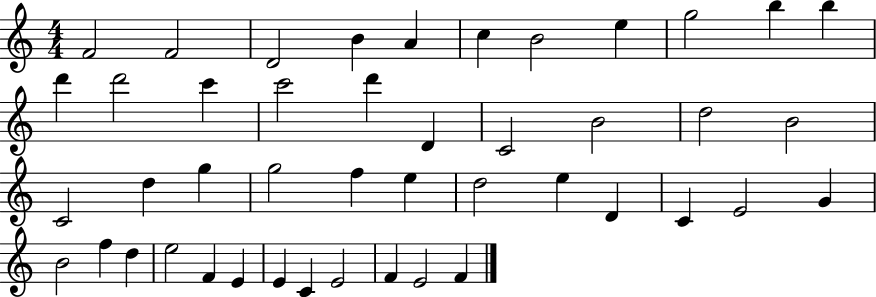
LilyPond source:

{
  \clef treble
  \numericTimeSignature
  \time 4/4
  \key c \major
  f'2 f'2 | d'2 b'4 a'4 | c''4 b'2 e''4 | g''2 b''4 b''4 | \break d'''4 d'''2 c'''4 | c'''2 d'''4 d'4 | c'2 b'2 | d''2 b'2 | \break c'2 d''4 g''4 | g''2 f''4 e''4 | d''2 e''4 d'4 | c'4 e'2 g'4 | \break b'2 f''4 d''4 | e''2 f'4 e'4 | e'4 c'4 e'2 | f'4 e'2 f'4 | \break \bar "|."
}